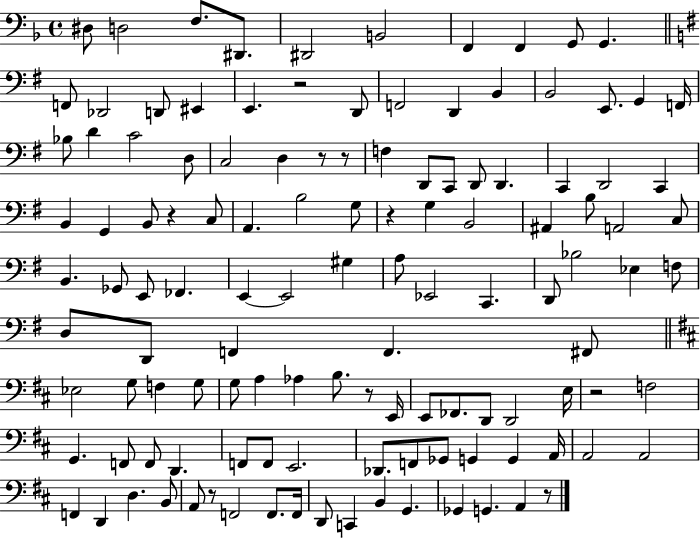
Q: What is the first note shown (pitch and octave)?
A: D#3